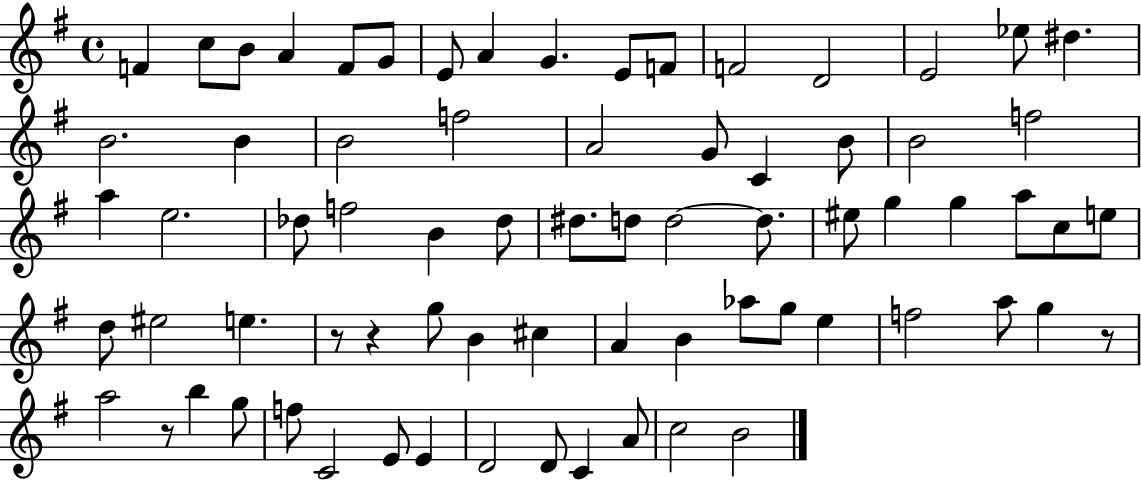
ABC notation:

X:1
T:
M:C
L:1/8
K:G
=F2 c B A2 =F G | E A2 G3 E =F | =F4 D4 | E4 _e ^d3 |
B6 B2 | B4 =f4 | A4 G C2 B | B4 =f4 |
a2 e6 | _d =f4 B2 _d | ^d3/2 =d =d4- =d3/2 | ^e g2 g2 a c =e |
d ^e4 =e3 | z z2 g B2 ^c2 | A2 B2 _a g e2 | =f4 a g2 z |
a4 z b2 g | =f C4 E E2 | D4 D C2 A | c4 B4 |]